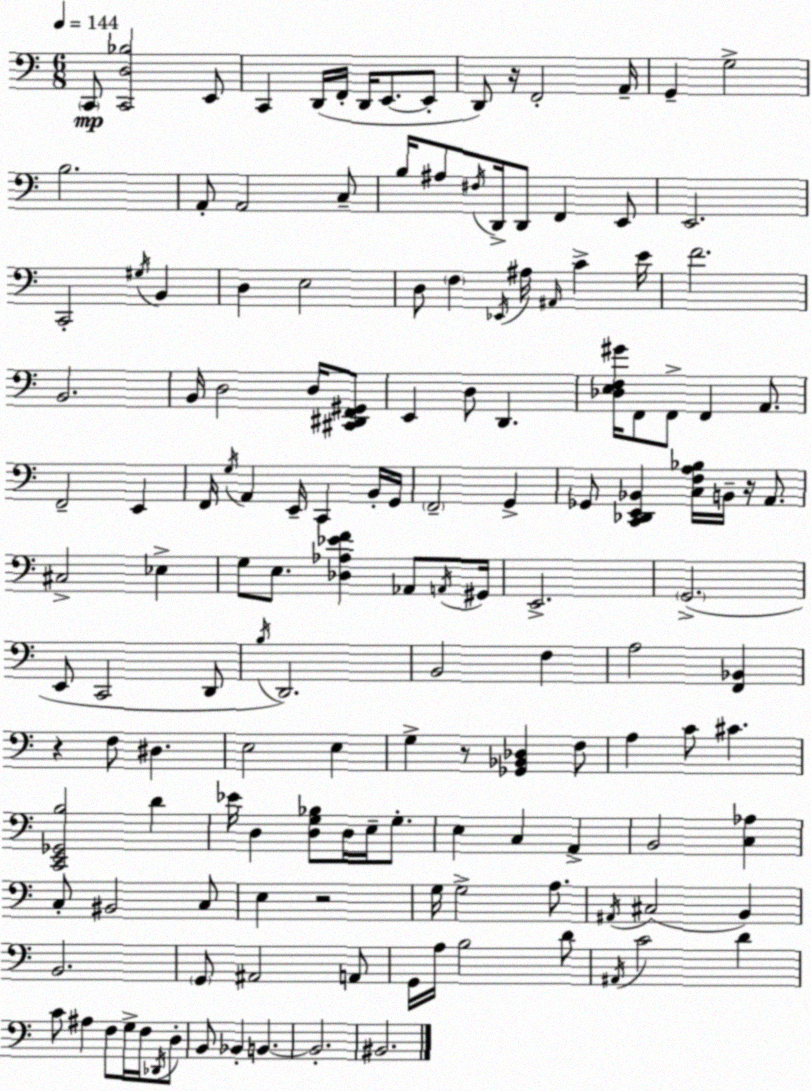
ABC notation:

X:1
T:
M:6/8
L:1/8
Q:1/4=144
K:Am clef=bass
!mp!C,, [C,,D,_B,]4 E,, | C,,2 (D,,/2 .F,,/2 D,,/2 E,,3/2- .E,, | D,,) z/2 .F,,4 !tenuto!A,,/2 | !tenuto!G,,2 !accent!G,4 |
B,6 | .A,, A,,4 !tenuto!C, | B,/2 ^A, {/^F,/2} !accent!D,,/2 D,, =F,,2 E,, | E,,6 |
.C,,4 {/^G,/2} B,,2 | D,2 E,4 | D, F,2 {/_E,,/2} ^A,/2 {^A,,/2} !accent!C2 =E/2 | F6 |
B,,6 | B,,/2 D,4 D,/2 [^C,,^D,,F,,^G,,] | E,,2 D, D,,3 | [_D,E,F,^G]/2 F,, !accent!F,, F,,2 A,,3/2 |
!tenuto!F,,4 E,,2 | F,,/2 {/G,/2} A,,2 !tenuto!E,,/2 C,,2 .B,,/2 G,,/2 | !tenuto!F,,4 !accent!G,,2 | _G,, [C,,_D,,E,,_B,,]2 [C,F,A,_B,]/2 !tenuto!=B,,/2 z/2 A,,3/2 |
!accent!^C,4 !accent!_E,2 | G, E,3/2 [_D,_A,_EF]2 _A,, {/=A,,/2} ^G,,/2 | !accent!E,,6 | (!accent!G,,6 |
E,, C,,4 D,, | {/B,/2} D,,6) | B,,4 F,2 | A,4 [F,,_B,,]2 |
z2 F, ^D,3 | E,4 E,2 | !accent!G,2 z [_G,,_B,,_D,]2 F, | A,2 C ^C3 |
[C,,E,,_G,,B,]4 D2 | _E/2 D,2 [D,G,_B,] D,/2 !tenuto!=E,/2 .G,3/2 | E,2 C,2 !accent!A,,2 | B,,4 [C,_A,]2 |
.C, ^B,,4 C, | E,2 z4 | G,/2 !accent!G,4 A,3/2 | {/^A,,/2} (^C,4 B,,2) |
B,,6 | G,, ^A,,4 =A,, | G,,/2 A,/2 B,4 D | {/^A,,/2} C4 D2 |
C ^A,2 F, !accent!G,/2 F,/2 {/_D,,/2} .=D, | B,, ._B,,2 =B,,3- | .B,,6 | ^B,,6 |]